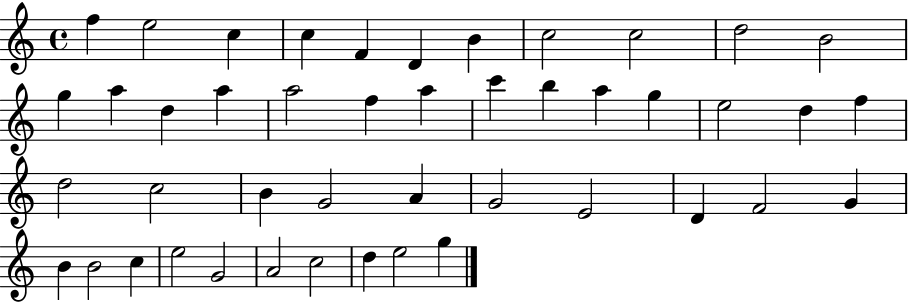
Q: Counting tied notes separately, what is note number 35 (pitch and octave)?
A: G4